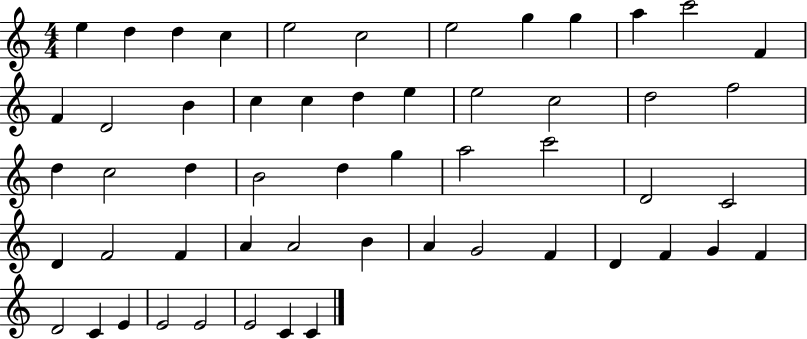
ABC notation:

X:1
T:
M:4/4
L:1/8
K:C
e2 d2 d2 c2 | e4 c4 | e4 g2 g2 | a2 c'4 F2 |
F2 D4 B2 | c2 c2 d2 e2 | e4 c4 | d4 f4 |
d2 c4 d2 | B4 d2 g2 | a4 c'4 | D4 C4 |
D2 F4 F2 | A2 A4 B2 | A2 G4 F2 | D2 F2 G2 F2 |
D4 C2 E2 | E4 E4 | E4 C2 C2 |]